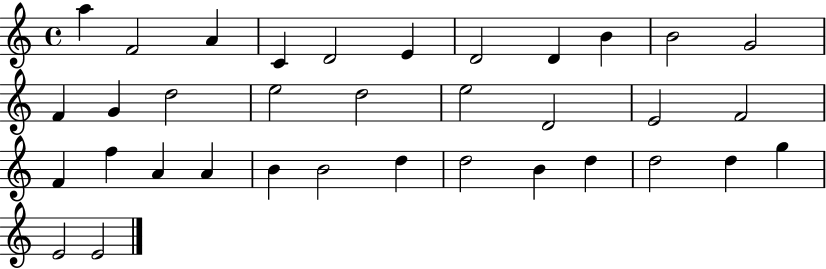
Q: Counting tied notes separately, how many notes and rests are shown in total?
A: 35